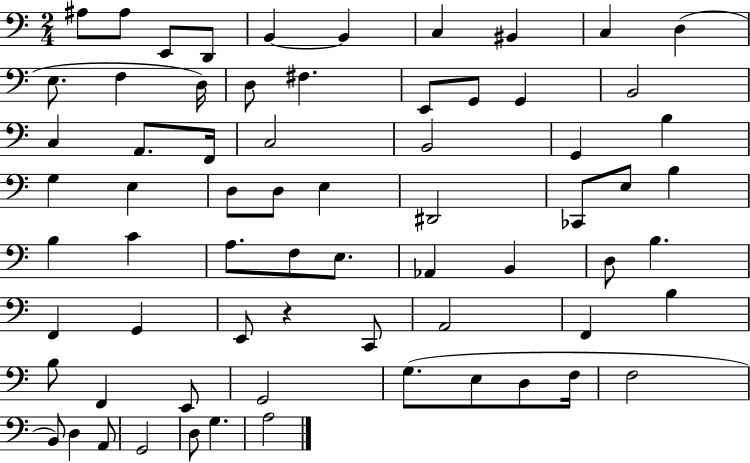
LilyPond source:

{
  \clef bass
  \numericTimeSignature
  \time 2/4
  \key c \major
  ais8 ais8 e,8 d,8 | b,4~ b,4 | c4 bis,4 | c4 d4( | \break e8. f4 d16) | d8 fis4. | e,8 g,8 g,4 | b,2 | \break c4 a,8. f,16 | c2 | b,2 | g,4 b4 | \break g4 e4 | d8 d8 e4 | dis,2 | ces,8 e8 b4 | \break b4 c'4 | a8. f8 e8. | aes,4 b,4 | d8 b4. | \break f,4 g,4 | e,8 r4 c,8 | a,2 | f,4 b4 | \break b8 f,4 e,8 | g,2 | g8.( e8 d8 f16 | f2 | \break b,8) d4 a,8 | g,2 | d8 g4. | a2 | \break \bar "|."
}